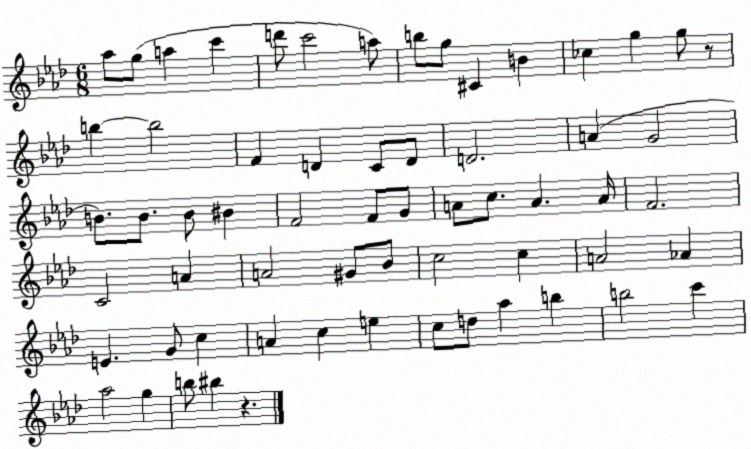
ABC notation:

X:1
T:
M:6/8
L:1/8
K:Ab
a (g =a2 c'2 | =d' c'4 =a) | =b g ^C2 =B2 | _c2 g2 g z |
=b2- =b4 | F2 =D2 C =D | =D6 | (=A2 G4 |
=B3/2) =B3/2 =B ^B2 | F4 F G | =A c3/2 =A3 =A/2 | F6 |
C4 =A2 | =A4 ^G B | c4 c2 | =A4 _A2 |
=E3 G c2 | =A2 c2 =e2 | c =d a2 =b2 | =b4 c'2 |
a4 g2 | =b ^b2 z3 |]